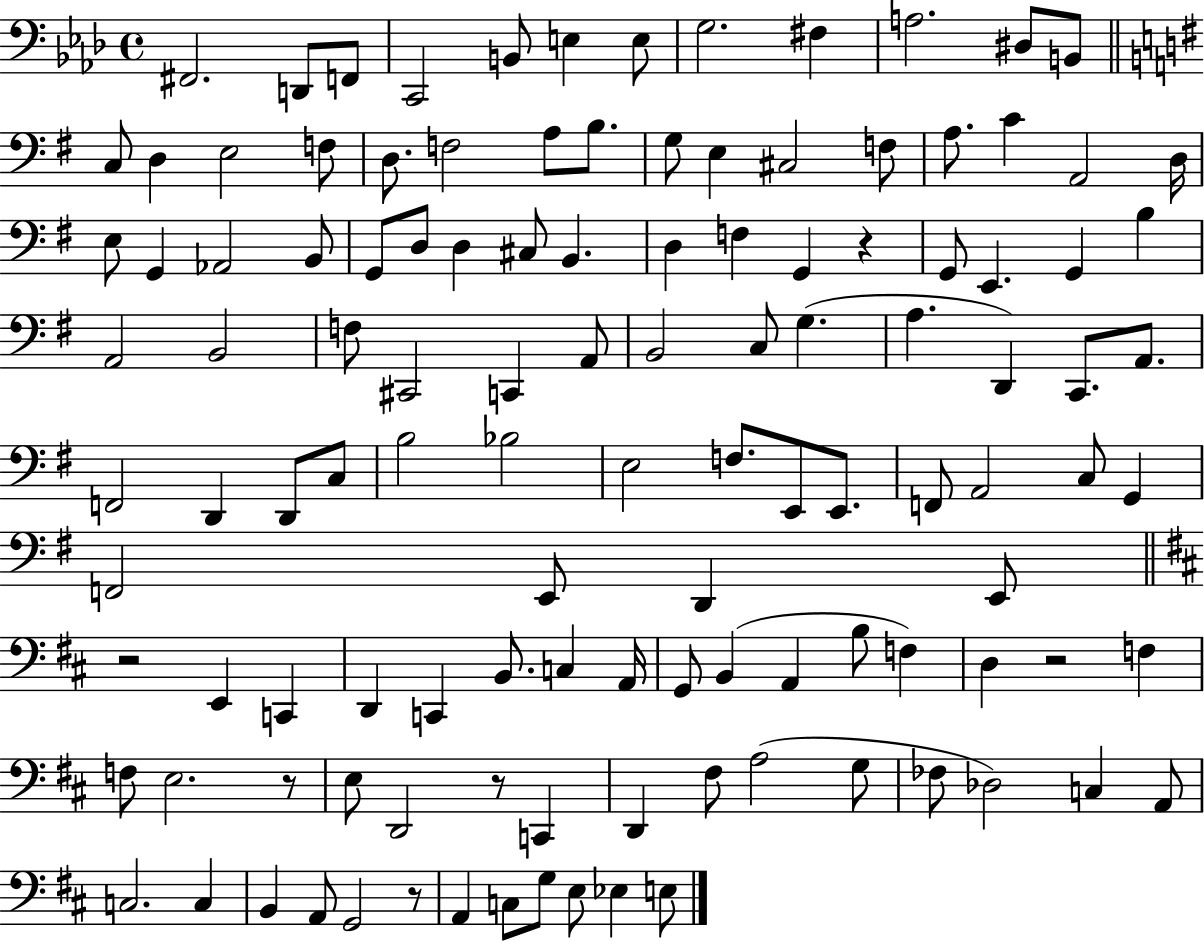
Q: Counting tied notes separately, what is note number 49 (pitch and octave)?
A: C2